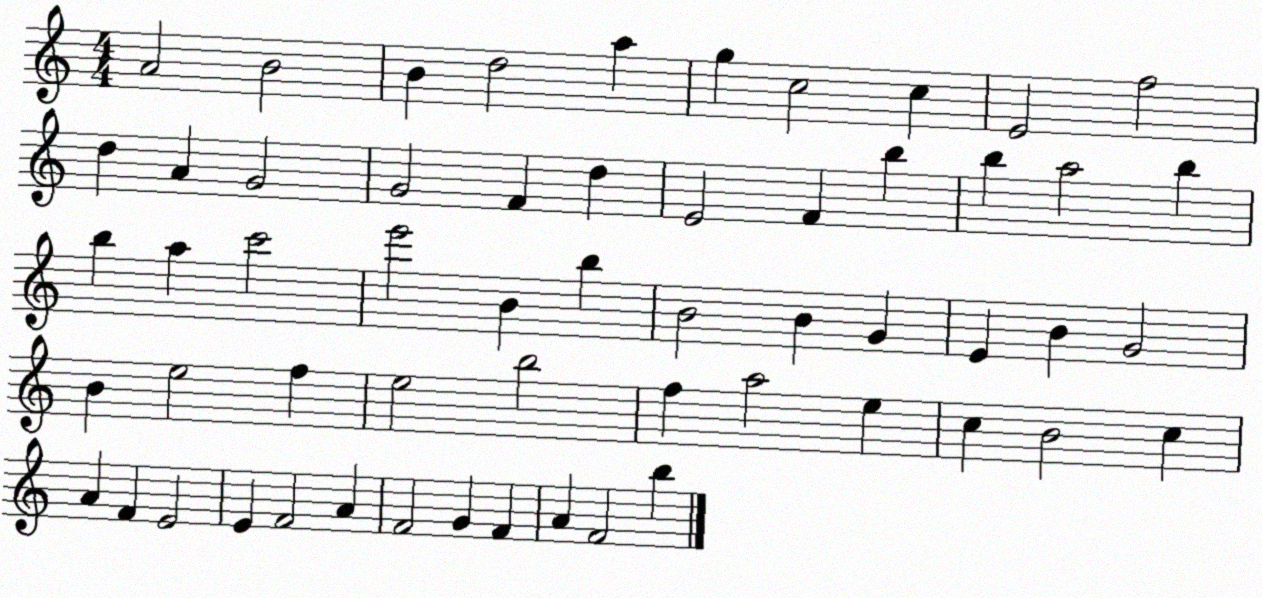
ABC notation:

X:1
T:
M:4/4
L:1/8
K:C
A4 B4 | B2 d4 a2 | g2 c4 c2 | E4 f4 |
d2 A2 G4 | G4 F2 d2 | E4 F2 b2 | b2 a4 b2 |
b2 a2 c'4 | e'4 B2 b2 | B4 B2 G2 | E2 B2 G4 |
B2 e4 f2 | e4 b4 | f2 a4 e2 | c2 B4 c2 |
A2 F2 E4 | E2 F4 A2 | F4 G2 F2 | A2 F4 b2 |]